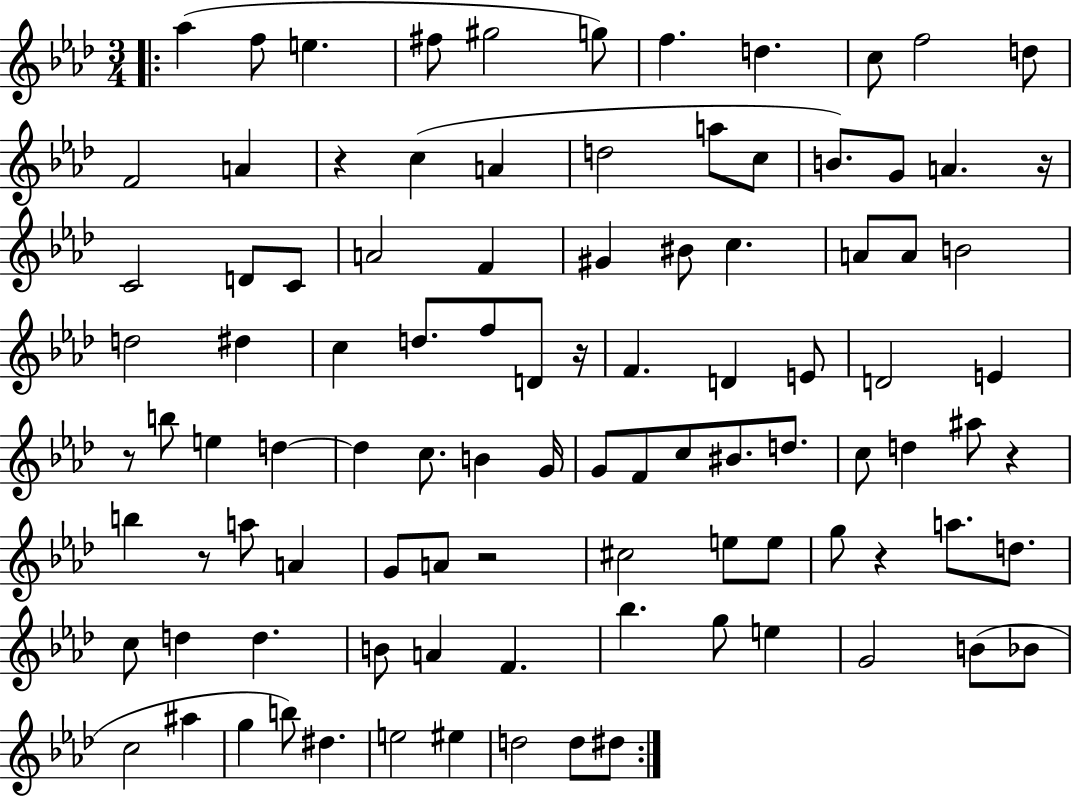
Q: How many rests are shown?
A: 8